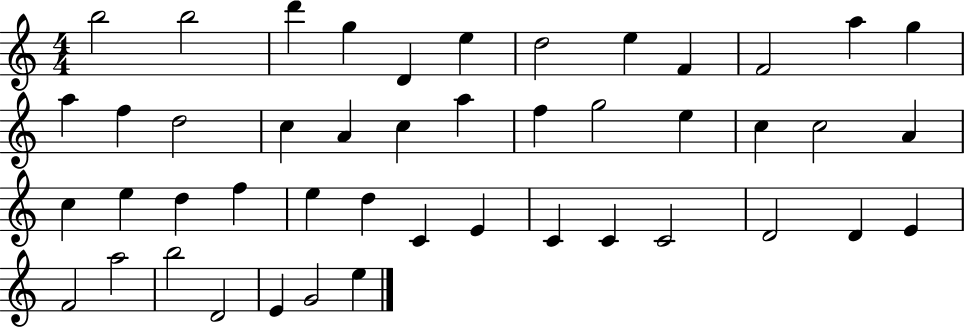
X:1
T:
M:4/4
L:1/8
K:C
b4 b4 | d'2 g2 D2 e2 | d4 e2 F2 | F4 a2 g2 |
a2 f2 d4 | c2 A2 c2 a2 | f2 g4 e2 | c2 c4 A2 |
c2 e2 d2 f2 | e2 d2 C2 E2 | C2 C2 C4 | D4 D2 E2 |
F4 a4 | b4 D4 | E2 G4 e2 |]